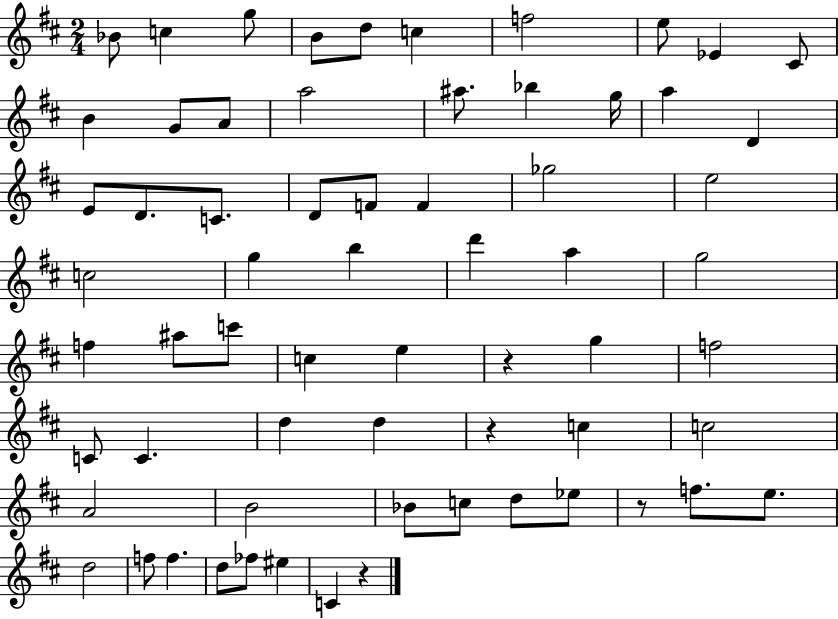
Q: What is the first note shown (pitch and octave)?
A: Bb4